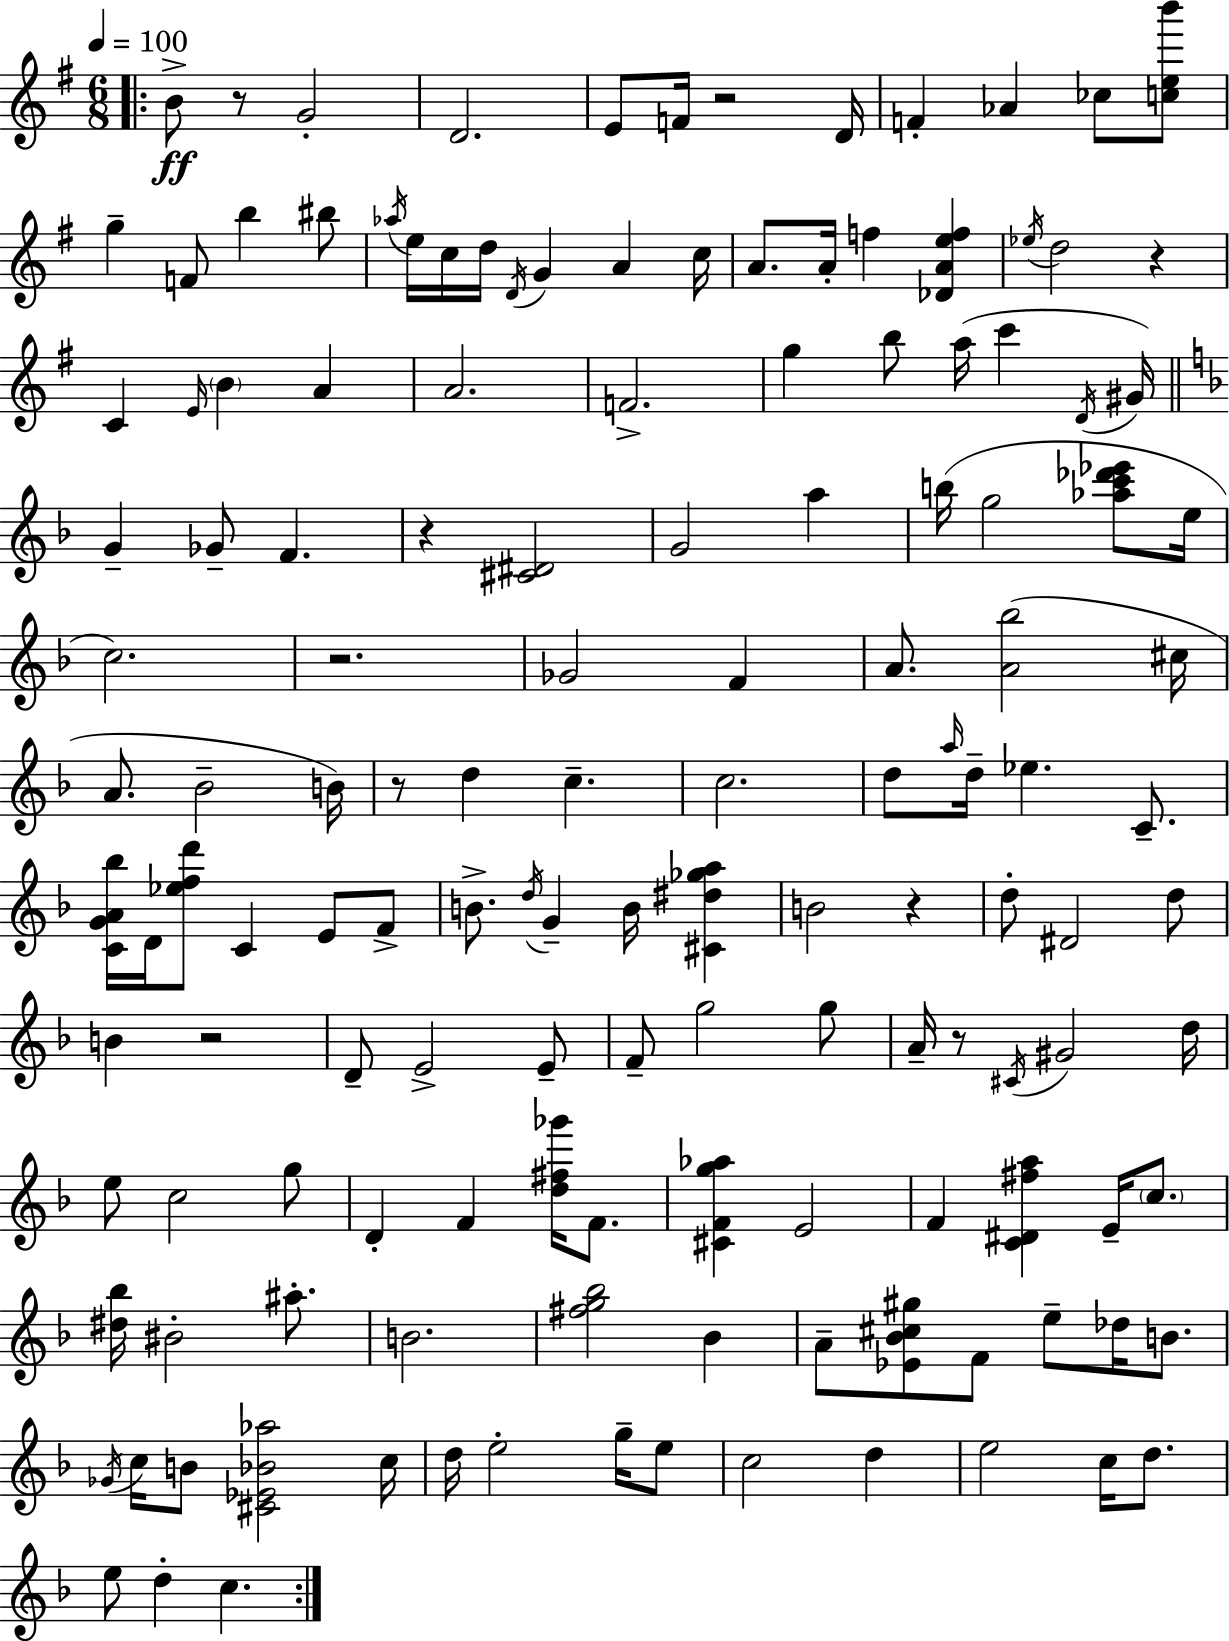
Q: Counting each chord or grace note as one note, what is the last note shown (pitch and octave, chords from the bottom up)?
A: C5